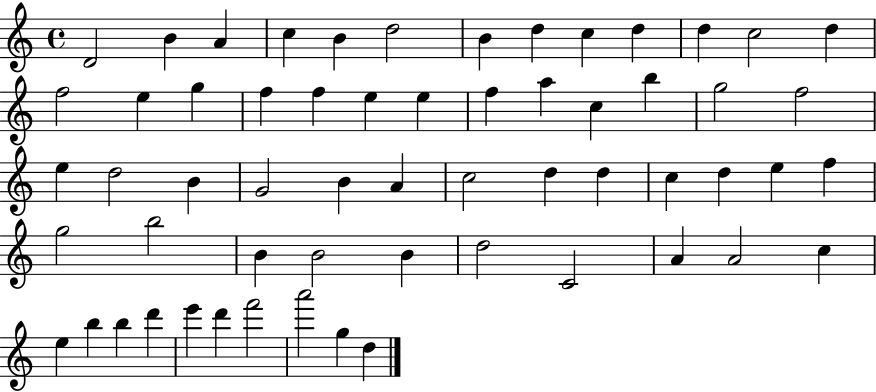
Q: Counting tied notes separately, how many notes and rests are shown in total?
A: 59